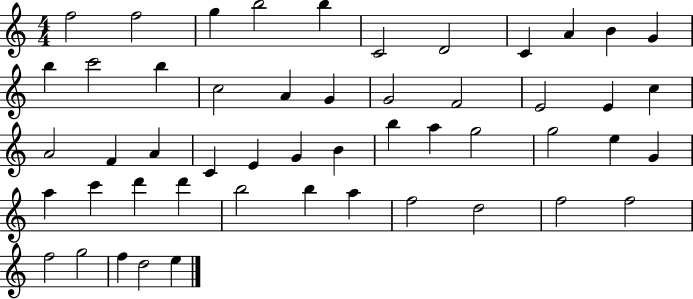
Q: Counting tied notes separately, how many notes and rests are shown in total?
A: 51